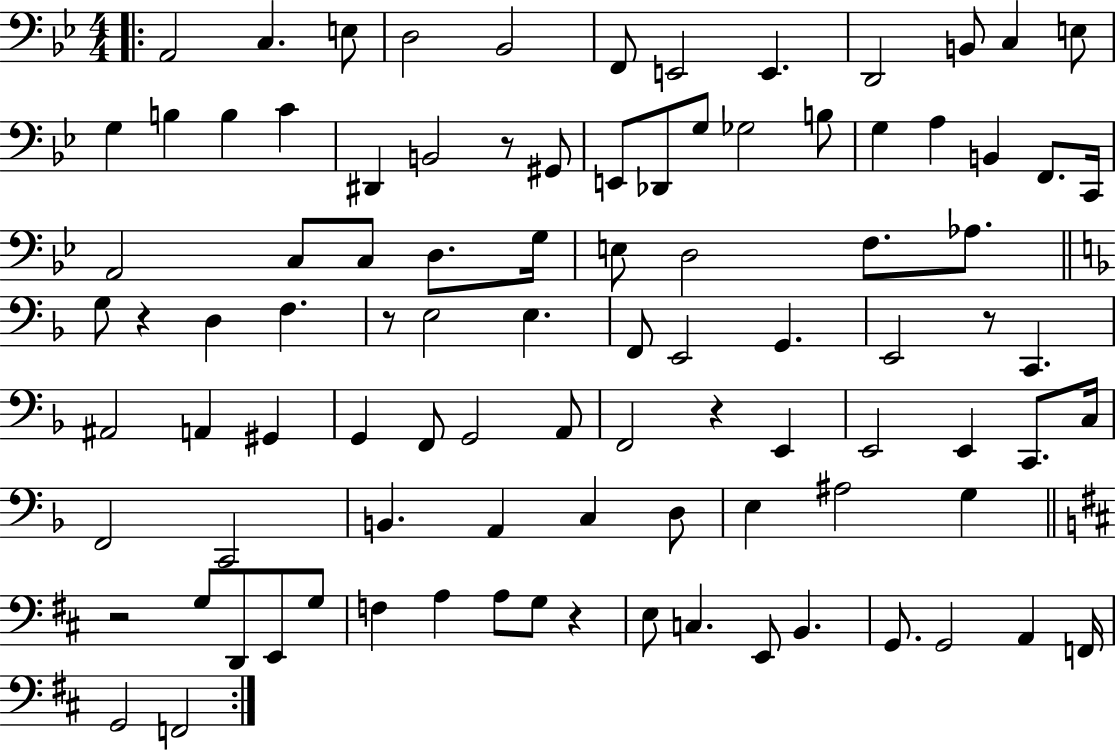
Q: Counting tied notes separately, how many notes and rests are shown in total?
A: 95